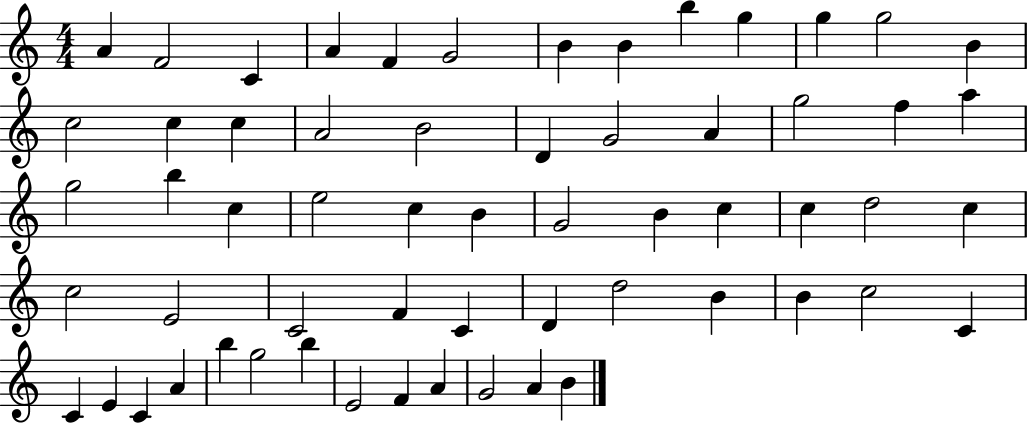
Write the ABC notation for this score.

X:1
T:
M:4/4
L:1/8
K:C
A2 F4 C2 | A2 F2 G4 | B2 B2 b2 g2 | g2 g4 B2 |
c4 c2 c2 | A4 B4 | D2 G4 A2 | g4 f2 a2 |
g4 b2 c2 | e4 c2 B2 | G4 B2 c2 | c2 d4 c2 |
c4 E4 | C4 F2 C2 | D2 d4 B2 | B2 c4 C2 |
C2 E2 C2 A2 | b2 g4 b2 | E4 F2 A2 | G4 A2 B2 |]